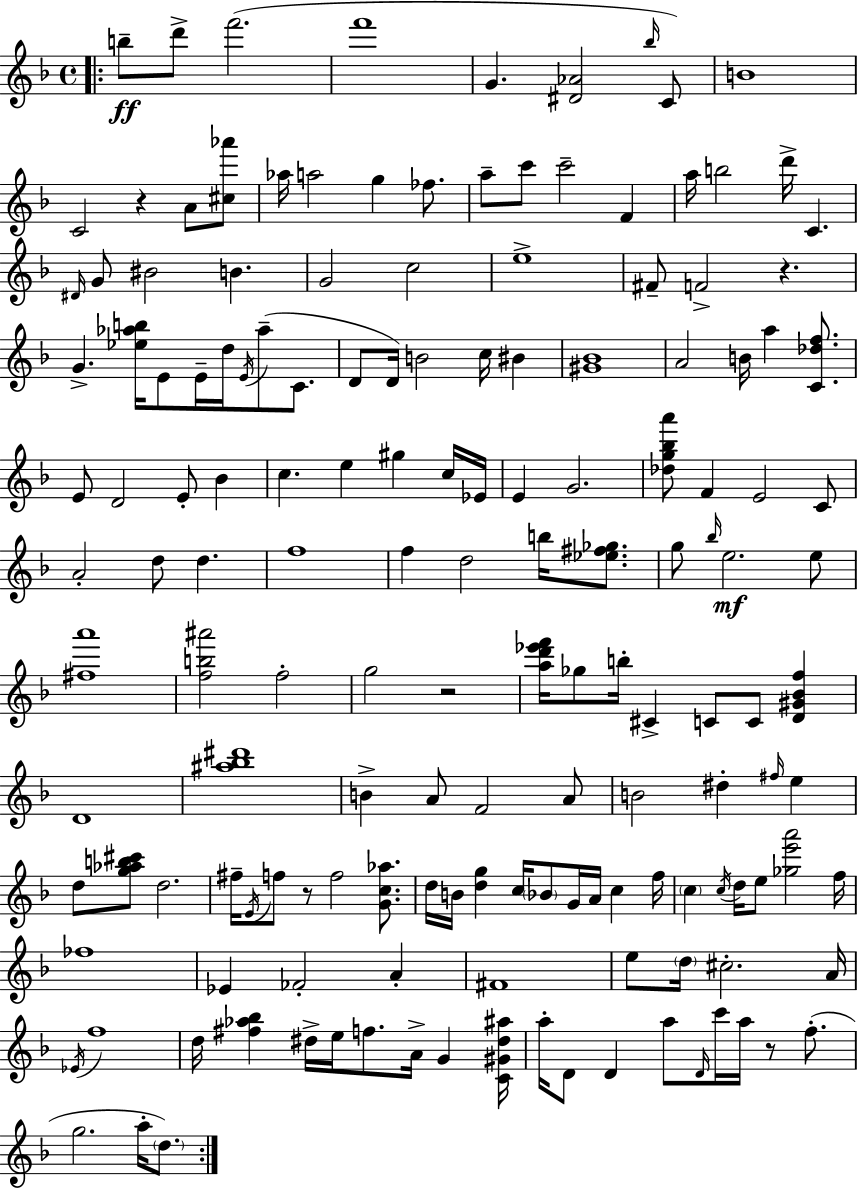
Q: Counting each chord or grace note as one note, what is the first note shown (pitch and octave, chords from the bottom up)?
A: B5